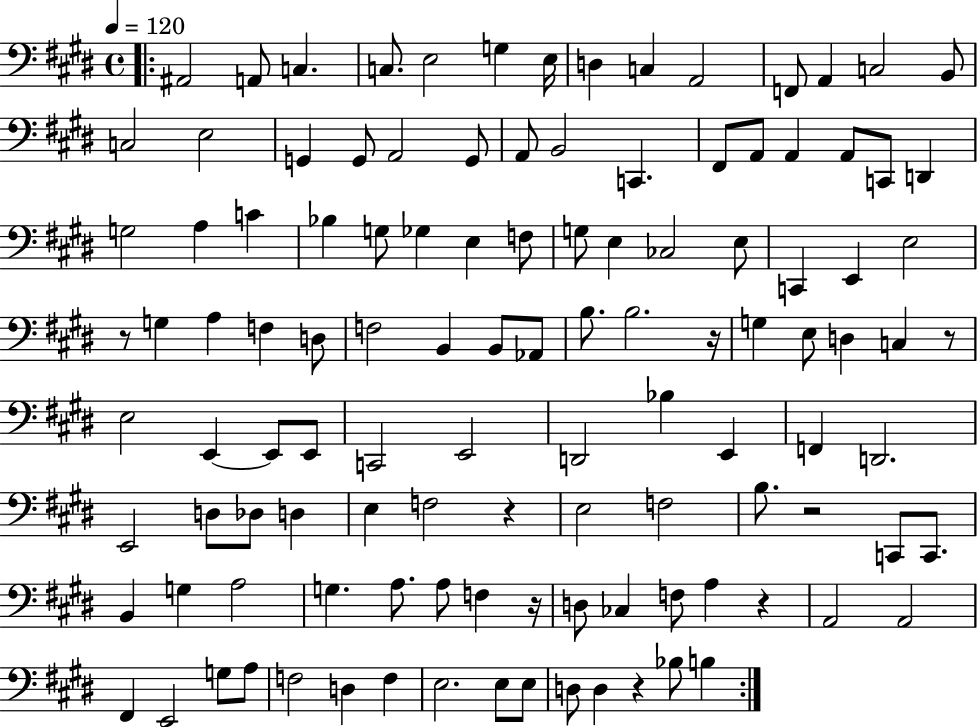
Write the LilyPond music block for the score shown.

{
  \clef bass
  \time 4/4
  \defaultTimeSignature
  \key e \major
  \tempo 4 = 120
  \repeat volta 2 { \bar ".|:" ais,2 a,8 c4. | c8. e2 g4 e16 | d4 c4 a,2 | f,8 a,4 c2 b,8 | \break c2 e2 | g,4 g,8 a,2 g,8 | a,8 b,2 c,4. | fis,8 a,8 a,4 a,8 c,8 d,4 | \break g2 a4 c'4 | bes4 g8 ges4 e4 f8 | g8 e4 ces2 e8 | c,4 e,4 e2 | \break r8 g4 a4 f4 d8 | f2 b,4 b,8 aes,8 | b8. b2. r16 | g4 e8 d4 c4 r8 | \break e2 e,4~ e,8 e,8 | c,2 e,2 | d,2 bes4 e,4 | f,4 d,2. | \break e,2 d8 des8 d4 | e4 f2 r4 | e2 f2 | b8. r2 c,8 c,8. | \break b,4 g4 a2 | g4. a8. a8 f4 r16 | d8 ces4 f8 a4 r4 | a,2 a,2 | \break fis,4 e,2 g8 a8 | f2 d4 f4 | e2. e8 e8 | d8 d4 r4 bes8 b4 | \break }
}